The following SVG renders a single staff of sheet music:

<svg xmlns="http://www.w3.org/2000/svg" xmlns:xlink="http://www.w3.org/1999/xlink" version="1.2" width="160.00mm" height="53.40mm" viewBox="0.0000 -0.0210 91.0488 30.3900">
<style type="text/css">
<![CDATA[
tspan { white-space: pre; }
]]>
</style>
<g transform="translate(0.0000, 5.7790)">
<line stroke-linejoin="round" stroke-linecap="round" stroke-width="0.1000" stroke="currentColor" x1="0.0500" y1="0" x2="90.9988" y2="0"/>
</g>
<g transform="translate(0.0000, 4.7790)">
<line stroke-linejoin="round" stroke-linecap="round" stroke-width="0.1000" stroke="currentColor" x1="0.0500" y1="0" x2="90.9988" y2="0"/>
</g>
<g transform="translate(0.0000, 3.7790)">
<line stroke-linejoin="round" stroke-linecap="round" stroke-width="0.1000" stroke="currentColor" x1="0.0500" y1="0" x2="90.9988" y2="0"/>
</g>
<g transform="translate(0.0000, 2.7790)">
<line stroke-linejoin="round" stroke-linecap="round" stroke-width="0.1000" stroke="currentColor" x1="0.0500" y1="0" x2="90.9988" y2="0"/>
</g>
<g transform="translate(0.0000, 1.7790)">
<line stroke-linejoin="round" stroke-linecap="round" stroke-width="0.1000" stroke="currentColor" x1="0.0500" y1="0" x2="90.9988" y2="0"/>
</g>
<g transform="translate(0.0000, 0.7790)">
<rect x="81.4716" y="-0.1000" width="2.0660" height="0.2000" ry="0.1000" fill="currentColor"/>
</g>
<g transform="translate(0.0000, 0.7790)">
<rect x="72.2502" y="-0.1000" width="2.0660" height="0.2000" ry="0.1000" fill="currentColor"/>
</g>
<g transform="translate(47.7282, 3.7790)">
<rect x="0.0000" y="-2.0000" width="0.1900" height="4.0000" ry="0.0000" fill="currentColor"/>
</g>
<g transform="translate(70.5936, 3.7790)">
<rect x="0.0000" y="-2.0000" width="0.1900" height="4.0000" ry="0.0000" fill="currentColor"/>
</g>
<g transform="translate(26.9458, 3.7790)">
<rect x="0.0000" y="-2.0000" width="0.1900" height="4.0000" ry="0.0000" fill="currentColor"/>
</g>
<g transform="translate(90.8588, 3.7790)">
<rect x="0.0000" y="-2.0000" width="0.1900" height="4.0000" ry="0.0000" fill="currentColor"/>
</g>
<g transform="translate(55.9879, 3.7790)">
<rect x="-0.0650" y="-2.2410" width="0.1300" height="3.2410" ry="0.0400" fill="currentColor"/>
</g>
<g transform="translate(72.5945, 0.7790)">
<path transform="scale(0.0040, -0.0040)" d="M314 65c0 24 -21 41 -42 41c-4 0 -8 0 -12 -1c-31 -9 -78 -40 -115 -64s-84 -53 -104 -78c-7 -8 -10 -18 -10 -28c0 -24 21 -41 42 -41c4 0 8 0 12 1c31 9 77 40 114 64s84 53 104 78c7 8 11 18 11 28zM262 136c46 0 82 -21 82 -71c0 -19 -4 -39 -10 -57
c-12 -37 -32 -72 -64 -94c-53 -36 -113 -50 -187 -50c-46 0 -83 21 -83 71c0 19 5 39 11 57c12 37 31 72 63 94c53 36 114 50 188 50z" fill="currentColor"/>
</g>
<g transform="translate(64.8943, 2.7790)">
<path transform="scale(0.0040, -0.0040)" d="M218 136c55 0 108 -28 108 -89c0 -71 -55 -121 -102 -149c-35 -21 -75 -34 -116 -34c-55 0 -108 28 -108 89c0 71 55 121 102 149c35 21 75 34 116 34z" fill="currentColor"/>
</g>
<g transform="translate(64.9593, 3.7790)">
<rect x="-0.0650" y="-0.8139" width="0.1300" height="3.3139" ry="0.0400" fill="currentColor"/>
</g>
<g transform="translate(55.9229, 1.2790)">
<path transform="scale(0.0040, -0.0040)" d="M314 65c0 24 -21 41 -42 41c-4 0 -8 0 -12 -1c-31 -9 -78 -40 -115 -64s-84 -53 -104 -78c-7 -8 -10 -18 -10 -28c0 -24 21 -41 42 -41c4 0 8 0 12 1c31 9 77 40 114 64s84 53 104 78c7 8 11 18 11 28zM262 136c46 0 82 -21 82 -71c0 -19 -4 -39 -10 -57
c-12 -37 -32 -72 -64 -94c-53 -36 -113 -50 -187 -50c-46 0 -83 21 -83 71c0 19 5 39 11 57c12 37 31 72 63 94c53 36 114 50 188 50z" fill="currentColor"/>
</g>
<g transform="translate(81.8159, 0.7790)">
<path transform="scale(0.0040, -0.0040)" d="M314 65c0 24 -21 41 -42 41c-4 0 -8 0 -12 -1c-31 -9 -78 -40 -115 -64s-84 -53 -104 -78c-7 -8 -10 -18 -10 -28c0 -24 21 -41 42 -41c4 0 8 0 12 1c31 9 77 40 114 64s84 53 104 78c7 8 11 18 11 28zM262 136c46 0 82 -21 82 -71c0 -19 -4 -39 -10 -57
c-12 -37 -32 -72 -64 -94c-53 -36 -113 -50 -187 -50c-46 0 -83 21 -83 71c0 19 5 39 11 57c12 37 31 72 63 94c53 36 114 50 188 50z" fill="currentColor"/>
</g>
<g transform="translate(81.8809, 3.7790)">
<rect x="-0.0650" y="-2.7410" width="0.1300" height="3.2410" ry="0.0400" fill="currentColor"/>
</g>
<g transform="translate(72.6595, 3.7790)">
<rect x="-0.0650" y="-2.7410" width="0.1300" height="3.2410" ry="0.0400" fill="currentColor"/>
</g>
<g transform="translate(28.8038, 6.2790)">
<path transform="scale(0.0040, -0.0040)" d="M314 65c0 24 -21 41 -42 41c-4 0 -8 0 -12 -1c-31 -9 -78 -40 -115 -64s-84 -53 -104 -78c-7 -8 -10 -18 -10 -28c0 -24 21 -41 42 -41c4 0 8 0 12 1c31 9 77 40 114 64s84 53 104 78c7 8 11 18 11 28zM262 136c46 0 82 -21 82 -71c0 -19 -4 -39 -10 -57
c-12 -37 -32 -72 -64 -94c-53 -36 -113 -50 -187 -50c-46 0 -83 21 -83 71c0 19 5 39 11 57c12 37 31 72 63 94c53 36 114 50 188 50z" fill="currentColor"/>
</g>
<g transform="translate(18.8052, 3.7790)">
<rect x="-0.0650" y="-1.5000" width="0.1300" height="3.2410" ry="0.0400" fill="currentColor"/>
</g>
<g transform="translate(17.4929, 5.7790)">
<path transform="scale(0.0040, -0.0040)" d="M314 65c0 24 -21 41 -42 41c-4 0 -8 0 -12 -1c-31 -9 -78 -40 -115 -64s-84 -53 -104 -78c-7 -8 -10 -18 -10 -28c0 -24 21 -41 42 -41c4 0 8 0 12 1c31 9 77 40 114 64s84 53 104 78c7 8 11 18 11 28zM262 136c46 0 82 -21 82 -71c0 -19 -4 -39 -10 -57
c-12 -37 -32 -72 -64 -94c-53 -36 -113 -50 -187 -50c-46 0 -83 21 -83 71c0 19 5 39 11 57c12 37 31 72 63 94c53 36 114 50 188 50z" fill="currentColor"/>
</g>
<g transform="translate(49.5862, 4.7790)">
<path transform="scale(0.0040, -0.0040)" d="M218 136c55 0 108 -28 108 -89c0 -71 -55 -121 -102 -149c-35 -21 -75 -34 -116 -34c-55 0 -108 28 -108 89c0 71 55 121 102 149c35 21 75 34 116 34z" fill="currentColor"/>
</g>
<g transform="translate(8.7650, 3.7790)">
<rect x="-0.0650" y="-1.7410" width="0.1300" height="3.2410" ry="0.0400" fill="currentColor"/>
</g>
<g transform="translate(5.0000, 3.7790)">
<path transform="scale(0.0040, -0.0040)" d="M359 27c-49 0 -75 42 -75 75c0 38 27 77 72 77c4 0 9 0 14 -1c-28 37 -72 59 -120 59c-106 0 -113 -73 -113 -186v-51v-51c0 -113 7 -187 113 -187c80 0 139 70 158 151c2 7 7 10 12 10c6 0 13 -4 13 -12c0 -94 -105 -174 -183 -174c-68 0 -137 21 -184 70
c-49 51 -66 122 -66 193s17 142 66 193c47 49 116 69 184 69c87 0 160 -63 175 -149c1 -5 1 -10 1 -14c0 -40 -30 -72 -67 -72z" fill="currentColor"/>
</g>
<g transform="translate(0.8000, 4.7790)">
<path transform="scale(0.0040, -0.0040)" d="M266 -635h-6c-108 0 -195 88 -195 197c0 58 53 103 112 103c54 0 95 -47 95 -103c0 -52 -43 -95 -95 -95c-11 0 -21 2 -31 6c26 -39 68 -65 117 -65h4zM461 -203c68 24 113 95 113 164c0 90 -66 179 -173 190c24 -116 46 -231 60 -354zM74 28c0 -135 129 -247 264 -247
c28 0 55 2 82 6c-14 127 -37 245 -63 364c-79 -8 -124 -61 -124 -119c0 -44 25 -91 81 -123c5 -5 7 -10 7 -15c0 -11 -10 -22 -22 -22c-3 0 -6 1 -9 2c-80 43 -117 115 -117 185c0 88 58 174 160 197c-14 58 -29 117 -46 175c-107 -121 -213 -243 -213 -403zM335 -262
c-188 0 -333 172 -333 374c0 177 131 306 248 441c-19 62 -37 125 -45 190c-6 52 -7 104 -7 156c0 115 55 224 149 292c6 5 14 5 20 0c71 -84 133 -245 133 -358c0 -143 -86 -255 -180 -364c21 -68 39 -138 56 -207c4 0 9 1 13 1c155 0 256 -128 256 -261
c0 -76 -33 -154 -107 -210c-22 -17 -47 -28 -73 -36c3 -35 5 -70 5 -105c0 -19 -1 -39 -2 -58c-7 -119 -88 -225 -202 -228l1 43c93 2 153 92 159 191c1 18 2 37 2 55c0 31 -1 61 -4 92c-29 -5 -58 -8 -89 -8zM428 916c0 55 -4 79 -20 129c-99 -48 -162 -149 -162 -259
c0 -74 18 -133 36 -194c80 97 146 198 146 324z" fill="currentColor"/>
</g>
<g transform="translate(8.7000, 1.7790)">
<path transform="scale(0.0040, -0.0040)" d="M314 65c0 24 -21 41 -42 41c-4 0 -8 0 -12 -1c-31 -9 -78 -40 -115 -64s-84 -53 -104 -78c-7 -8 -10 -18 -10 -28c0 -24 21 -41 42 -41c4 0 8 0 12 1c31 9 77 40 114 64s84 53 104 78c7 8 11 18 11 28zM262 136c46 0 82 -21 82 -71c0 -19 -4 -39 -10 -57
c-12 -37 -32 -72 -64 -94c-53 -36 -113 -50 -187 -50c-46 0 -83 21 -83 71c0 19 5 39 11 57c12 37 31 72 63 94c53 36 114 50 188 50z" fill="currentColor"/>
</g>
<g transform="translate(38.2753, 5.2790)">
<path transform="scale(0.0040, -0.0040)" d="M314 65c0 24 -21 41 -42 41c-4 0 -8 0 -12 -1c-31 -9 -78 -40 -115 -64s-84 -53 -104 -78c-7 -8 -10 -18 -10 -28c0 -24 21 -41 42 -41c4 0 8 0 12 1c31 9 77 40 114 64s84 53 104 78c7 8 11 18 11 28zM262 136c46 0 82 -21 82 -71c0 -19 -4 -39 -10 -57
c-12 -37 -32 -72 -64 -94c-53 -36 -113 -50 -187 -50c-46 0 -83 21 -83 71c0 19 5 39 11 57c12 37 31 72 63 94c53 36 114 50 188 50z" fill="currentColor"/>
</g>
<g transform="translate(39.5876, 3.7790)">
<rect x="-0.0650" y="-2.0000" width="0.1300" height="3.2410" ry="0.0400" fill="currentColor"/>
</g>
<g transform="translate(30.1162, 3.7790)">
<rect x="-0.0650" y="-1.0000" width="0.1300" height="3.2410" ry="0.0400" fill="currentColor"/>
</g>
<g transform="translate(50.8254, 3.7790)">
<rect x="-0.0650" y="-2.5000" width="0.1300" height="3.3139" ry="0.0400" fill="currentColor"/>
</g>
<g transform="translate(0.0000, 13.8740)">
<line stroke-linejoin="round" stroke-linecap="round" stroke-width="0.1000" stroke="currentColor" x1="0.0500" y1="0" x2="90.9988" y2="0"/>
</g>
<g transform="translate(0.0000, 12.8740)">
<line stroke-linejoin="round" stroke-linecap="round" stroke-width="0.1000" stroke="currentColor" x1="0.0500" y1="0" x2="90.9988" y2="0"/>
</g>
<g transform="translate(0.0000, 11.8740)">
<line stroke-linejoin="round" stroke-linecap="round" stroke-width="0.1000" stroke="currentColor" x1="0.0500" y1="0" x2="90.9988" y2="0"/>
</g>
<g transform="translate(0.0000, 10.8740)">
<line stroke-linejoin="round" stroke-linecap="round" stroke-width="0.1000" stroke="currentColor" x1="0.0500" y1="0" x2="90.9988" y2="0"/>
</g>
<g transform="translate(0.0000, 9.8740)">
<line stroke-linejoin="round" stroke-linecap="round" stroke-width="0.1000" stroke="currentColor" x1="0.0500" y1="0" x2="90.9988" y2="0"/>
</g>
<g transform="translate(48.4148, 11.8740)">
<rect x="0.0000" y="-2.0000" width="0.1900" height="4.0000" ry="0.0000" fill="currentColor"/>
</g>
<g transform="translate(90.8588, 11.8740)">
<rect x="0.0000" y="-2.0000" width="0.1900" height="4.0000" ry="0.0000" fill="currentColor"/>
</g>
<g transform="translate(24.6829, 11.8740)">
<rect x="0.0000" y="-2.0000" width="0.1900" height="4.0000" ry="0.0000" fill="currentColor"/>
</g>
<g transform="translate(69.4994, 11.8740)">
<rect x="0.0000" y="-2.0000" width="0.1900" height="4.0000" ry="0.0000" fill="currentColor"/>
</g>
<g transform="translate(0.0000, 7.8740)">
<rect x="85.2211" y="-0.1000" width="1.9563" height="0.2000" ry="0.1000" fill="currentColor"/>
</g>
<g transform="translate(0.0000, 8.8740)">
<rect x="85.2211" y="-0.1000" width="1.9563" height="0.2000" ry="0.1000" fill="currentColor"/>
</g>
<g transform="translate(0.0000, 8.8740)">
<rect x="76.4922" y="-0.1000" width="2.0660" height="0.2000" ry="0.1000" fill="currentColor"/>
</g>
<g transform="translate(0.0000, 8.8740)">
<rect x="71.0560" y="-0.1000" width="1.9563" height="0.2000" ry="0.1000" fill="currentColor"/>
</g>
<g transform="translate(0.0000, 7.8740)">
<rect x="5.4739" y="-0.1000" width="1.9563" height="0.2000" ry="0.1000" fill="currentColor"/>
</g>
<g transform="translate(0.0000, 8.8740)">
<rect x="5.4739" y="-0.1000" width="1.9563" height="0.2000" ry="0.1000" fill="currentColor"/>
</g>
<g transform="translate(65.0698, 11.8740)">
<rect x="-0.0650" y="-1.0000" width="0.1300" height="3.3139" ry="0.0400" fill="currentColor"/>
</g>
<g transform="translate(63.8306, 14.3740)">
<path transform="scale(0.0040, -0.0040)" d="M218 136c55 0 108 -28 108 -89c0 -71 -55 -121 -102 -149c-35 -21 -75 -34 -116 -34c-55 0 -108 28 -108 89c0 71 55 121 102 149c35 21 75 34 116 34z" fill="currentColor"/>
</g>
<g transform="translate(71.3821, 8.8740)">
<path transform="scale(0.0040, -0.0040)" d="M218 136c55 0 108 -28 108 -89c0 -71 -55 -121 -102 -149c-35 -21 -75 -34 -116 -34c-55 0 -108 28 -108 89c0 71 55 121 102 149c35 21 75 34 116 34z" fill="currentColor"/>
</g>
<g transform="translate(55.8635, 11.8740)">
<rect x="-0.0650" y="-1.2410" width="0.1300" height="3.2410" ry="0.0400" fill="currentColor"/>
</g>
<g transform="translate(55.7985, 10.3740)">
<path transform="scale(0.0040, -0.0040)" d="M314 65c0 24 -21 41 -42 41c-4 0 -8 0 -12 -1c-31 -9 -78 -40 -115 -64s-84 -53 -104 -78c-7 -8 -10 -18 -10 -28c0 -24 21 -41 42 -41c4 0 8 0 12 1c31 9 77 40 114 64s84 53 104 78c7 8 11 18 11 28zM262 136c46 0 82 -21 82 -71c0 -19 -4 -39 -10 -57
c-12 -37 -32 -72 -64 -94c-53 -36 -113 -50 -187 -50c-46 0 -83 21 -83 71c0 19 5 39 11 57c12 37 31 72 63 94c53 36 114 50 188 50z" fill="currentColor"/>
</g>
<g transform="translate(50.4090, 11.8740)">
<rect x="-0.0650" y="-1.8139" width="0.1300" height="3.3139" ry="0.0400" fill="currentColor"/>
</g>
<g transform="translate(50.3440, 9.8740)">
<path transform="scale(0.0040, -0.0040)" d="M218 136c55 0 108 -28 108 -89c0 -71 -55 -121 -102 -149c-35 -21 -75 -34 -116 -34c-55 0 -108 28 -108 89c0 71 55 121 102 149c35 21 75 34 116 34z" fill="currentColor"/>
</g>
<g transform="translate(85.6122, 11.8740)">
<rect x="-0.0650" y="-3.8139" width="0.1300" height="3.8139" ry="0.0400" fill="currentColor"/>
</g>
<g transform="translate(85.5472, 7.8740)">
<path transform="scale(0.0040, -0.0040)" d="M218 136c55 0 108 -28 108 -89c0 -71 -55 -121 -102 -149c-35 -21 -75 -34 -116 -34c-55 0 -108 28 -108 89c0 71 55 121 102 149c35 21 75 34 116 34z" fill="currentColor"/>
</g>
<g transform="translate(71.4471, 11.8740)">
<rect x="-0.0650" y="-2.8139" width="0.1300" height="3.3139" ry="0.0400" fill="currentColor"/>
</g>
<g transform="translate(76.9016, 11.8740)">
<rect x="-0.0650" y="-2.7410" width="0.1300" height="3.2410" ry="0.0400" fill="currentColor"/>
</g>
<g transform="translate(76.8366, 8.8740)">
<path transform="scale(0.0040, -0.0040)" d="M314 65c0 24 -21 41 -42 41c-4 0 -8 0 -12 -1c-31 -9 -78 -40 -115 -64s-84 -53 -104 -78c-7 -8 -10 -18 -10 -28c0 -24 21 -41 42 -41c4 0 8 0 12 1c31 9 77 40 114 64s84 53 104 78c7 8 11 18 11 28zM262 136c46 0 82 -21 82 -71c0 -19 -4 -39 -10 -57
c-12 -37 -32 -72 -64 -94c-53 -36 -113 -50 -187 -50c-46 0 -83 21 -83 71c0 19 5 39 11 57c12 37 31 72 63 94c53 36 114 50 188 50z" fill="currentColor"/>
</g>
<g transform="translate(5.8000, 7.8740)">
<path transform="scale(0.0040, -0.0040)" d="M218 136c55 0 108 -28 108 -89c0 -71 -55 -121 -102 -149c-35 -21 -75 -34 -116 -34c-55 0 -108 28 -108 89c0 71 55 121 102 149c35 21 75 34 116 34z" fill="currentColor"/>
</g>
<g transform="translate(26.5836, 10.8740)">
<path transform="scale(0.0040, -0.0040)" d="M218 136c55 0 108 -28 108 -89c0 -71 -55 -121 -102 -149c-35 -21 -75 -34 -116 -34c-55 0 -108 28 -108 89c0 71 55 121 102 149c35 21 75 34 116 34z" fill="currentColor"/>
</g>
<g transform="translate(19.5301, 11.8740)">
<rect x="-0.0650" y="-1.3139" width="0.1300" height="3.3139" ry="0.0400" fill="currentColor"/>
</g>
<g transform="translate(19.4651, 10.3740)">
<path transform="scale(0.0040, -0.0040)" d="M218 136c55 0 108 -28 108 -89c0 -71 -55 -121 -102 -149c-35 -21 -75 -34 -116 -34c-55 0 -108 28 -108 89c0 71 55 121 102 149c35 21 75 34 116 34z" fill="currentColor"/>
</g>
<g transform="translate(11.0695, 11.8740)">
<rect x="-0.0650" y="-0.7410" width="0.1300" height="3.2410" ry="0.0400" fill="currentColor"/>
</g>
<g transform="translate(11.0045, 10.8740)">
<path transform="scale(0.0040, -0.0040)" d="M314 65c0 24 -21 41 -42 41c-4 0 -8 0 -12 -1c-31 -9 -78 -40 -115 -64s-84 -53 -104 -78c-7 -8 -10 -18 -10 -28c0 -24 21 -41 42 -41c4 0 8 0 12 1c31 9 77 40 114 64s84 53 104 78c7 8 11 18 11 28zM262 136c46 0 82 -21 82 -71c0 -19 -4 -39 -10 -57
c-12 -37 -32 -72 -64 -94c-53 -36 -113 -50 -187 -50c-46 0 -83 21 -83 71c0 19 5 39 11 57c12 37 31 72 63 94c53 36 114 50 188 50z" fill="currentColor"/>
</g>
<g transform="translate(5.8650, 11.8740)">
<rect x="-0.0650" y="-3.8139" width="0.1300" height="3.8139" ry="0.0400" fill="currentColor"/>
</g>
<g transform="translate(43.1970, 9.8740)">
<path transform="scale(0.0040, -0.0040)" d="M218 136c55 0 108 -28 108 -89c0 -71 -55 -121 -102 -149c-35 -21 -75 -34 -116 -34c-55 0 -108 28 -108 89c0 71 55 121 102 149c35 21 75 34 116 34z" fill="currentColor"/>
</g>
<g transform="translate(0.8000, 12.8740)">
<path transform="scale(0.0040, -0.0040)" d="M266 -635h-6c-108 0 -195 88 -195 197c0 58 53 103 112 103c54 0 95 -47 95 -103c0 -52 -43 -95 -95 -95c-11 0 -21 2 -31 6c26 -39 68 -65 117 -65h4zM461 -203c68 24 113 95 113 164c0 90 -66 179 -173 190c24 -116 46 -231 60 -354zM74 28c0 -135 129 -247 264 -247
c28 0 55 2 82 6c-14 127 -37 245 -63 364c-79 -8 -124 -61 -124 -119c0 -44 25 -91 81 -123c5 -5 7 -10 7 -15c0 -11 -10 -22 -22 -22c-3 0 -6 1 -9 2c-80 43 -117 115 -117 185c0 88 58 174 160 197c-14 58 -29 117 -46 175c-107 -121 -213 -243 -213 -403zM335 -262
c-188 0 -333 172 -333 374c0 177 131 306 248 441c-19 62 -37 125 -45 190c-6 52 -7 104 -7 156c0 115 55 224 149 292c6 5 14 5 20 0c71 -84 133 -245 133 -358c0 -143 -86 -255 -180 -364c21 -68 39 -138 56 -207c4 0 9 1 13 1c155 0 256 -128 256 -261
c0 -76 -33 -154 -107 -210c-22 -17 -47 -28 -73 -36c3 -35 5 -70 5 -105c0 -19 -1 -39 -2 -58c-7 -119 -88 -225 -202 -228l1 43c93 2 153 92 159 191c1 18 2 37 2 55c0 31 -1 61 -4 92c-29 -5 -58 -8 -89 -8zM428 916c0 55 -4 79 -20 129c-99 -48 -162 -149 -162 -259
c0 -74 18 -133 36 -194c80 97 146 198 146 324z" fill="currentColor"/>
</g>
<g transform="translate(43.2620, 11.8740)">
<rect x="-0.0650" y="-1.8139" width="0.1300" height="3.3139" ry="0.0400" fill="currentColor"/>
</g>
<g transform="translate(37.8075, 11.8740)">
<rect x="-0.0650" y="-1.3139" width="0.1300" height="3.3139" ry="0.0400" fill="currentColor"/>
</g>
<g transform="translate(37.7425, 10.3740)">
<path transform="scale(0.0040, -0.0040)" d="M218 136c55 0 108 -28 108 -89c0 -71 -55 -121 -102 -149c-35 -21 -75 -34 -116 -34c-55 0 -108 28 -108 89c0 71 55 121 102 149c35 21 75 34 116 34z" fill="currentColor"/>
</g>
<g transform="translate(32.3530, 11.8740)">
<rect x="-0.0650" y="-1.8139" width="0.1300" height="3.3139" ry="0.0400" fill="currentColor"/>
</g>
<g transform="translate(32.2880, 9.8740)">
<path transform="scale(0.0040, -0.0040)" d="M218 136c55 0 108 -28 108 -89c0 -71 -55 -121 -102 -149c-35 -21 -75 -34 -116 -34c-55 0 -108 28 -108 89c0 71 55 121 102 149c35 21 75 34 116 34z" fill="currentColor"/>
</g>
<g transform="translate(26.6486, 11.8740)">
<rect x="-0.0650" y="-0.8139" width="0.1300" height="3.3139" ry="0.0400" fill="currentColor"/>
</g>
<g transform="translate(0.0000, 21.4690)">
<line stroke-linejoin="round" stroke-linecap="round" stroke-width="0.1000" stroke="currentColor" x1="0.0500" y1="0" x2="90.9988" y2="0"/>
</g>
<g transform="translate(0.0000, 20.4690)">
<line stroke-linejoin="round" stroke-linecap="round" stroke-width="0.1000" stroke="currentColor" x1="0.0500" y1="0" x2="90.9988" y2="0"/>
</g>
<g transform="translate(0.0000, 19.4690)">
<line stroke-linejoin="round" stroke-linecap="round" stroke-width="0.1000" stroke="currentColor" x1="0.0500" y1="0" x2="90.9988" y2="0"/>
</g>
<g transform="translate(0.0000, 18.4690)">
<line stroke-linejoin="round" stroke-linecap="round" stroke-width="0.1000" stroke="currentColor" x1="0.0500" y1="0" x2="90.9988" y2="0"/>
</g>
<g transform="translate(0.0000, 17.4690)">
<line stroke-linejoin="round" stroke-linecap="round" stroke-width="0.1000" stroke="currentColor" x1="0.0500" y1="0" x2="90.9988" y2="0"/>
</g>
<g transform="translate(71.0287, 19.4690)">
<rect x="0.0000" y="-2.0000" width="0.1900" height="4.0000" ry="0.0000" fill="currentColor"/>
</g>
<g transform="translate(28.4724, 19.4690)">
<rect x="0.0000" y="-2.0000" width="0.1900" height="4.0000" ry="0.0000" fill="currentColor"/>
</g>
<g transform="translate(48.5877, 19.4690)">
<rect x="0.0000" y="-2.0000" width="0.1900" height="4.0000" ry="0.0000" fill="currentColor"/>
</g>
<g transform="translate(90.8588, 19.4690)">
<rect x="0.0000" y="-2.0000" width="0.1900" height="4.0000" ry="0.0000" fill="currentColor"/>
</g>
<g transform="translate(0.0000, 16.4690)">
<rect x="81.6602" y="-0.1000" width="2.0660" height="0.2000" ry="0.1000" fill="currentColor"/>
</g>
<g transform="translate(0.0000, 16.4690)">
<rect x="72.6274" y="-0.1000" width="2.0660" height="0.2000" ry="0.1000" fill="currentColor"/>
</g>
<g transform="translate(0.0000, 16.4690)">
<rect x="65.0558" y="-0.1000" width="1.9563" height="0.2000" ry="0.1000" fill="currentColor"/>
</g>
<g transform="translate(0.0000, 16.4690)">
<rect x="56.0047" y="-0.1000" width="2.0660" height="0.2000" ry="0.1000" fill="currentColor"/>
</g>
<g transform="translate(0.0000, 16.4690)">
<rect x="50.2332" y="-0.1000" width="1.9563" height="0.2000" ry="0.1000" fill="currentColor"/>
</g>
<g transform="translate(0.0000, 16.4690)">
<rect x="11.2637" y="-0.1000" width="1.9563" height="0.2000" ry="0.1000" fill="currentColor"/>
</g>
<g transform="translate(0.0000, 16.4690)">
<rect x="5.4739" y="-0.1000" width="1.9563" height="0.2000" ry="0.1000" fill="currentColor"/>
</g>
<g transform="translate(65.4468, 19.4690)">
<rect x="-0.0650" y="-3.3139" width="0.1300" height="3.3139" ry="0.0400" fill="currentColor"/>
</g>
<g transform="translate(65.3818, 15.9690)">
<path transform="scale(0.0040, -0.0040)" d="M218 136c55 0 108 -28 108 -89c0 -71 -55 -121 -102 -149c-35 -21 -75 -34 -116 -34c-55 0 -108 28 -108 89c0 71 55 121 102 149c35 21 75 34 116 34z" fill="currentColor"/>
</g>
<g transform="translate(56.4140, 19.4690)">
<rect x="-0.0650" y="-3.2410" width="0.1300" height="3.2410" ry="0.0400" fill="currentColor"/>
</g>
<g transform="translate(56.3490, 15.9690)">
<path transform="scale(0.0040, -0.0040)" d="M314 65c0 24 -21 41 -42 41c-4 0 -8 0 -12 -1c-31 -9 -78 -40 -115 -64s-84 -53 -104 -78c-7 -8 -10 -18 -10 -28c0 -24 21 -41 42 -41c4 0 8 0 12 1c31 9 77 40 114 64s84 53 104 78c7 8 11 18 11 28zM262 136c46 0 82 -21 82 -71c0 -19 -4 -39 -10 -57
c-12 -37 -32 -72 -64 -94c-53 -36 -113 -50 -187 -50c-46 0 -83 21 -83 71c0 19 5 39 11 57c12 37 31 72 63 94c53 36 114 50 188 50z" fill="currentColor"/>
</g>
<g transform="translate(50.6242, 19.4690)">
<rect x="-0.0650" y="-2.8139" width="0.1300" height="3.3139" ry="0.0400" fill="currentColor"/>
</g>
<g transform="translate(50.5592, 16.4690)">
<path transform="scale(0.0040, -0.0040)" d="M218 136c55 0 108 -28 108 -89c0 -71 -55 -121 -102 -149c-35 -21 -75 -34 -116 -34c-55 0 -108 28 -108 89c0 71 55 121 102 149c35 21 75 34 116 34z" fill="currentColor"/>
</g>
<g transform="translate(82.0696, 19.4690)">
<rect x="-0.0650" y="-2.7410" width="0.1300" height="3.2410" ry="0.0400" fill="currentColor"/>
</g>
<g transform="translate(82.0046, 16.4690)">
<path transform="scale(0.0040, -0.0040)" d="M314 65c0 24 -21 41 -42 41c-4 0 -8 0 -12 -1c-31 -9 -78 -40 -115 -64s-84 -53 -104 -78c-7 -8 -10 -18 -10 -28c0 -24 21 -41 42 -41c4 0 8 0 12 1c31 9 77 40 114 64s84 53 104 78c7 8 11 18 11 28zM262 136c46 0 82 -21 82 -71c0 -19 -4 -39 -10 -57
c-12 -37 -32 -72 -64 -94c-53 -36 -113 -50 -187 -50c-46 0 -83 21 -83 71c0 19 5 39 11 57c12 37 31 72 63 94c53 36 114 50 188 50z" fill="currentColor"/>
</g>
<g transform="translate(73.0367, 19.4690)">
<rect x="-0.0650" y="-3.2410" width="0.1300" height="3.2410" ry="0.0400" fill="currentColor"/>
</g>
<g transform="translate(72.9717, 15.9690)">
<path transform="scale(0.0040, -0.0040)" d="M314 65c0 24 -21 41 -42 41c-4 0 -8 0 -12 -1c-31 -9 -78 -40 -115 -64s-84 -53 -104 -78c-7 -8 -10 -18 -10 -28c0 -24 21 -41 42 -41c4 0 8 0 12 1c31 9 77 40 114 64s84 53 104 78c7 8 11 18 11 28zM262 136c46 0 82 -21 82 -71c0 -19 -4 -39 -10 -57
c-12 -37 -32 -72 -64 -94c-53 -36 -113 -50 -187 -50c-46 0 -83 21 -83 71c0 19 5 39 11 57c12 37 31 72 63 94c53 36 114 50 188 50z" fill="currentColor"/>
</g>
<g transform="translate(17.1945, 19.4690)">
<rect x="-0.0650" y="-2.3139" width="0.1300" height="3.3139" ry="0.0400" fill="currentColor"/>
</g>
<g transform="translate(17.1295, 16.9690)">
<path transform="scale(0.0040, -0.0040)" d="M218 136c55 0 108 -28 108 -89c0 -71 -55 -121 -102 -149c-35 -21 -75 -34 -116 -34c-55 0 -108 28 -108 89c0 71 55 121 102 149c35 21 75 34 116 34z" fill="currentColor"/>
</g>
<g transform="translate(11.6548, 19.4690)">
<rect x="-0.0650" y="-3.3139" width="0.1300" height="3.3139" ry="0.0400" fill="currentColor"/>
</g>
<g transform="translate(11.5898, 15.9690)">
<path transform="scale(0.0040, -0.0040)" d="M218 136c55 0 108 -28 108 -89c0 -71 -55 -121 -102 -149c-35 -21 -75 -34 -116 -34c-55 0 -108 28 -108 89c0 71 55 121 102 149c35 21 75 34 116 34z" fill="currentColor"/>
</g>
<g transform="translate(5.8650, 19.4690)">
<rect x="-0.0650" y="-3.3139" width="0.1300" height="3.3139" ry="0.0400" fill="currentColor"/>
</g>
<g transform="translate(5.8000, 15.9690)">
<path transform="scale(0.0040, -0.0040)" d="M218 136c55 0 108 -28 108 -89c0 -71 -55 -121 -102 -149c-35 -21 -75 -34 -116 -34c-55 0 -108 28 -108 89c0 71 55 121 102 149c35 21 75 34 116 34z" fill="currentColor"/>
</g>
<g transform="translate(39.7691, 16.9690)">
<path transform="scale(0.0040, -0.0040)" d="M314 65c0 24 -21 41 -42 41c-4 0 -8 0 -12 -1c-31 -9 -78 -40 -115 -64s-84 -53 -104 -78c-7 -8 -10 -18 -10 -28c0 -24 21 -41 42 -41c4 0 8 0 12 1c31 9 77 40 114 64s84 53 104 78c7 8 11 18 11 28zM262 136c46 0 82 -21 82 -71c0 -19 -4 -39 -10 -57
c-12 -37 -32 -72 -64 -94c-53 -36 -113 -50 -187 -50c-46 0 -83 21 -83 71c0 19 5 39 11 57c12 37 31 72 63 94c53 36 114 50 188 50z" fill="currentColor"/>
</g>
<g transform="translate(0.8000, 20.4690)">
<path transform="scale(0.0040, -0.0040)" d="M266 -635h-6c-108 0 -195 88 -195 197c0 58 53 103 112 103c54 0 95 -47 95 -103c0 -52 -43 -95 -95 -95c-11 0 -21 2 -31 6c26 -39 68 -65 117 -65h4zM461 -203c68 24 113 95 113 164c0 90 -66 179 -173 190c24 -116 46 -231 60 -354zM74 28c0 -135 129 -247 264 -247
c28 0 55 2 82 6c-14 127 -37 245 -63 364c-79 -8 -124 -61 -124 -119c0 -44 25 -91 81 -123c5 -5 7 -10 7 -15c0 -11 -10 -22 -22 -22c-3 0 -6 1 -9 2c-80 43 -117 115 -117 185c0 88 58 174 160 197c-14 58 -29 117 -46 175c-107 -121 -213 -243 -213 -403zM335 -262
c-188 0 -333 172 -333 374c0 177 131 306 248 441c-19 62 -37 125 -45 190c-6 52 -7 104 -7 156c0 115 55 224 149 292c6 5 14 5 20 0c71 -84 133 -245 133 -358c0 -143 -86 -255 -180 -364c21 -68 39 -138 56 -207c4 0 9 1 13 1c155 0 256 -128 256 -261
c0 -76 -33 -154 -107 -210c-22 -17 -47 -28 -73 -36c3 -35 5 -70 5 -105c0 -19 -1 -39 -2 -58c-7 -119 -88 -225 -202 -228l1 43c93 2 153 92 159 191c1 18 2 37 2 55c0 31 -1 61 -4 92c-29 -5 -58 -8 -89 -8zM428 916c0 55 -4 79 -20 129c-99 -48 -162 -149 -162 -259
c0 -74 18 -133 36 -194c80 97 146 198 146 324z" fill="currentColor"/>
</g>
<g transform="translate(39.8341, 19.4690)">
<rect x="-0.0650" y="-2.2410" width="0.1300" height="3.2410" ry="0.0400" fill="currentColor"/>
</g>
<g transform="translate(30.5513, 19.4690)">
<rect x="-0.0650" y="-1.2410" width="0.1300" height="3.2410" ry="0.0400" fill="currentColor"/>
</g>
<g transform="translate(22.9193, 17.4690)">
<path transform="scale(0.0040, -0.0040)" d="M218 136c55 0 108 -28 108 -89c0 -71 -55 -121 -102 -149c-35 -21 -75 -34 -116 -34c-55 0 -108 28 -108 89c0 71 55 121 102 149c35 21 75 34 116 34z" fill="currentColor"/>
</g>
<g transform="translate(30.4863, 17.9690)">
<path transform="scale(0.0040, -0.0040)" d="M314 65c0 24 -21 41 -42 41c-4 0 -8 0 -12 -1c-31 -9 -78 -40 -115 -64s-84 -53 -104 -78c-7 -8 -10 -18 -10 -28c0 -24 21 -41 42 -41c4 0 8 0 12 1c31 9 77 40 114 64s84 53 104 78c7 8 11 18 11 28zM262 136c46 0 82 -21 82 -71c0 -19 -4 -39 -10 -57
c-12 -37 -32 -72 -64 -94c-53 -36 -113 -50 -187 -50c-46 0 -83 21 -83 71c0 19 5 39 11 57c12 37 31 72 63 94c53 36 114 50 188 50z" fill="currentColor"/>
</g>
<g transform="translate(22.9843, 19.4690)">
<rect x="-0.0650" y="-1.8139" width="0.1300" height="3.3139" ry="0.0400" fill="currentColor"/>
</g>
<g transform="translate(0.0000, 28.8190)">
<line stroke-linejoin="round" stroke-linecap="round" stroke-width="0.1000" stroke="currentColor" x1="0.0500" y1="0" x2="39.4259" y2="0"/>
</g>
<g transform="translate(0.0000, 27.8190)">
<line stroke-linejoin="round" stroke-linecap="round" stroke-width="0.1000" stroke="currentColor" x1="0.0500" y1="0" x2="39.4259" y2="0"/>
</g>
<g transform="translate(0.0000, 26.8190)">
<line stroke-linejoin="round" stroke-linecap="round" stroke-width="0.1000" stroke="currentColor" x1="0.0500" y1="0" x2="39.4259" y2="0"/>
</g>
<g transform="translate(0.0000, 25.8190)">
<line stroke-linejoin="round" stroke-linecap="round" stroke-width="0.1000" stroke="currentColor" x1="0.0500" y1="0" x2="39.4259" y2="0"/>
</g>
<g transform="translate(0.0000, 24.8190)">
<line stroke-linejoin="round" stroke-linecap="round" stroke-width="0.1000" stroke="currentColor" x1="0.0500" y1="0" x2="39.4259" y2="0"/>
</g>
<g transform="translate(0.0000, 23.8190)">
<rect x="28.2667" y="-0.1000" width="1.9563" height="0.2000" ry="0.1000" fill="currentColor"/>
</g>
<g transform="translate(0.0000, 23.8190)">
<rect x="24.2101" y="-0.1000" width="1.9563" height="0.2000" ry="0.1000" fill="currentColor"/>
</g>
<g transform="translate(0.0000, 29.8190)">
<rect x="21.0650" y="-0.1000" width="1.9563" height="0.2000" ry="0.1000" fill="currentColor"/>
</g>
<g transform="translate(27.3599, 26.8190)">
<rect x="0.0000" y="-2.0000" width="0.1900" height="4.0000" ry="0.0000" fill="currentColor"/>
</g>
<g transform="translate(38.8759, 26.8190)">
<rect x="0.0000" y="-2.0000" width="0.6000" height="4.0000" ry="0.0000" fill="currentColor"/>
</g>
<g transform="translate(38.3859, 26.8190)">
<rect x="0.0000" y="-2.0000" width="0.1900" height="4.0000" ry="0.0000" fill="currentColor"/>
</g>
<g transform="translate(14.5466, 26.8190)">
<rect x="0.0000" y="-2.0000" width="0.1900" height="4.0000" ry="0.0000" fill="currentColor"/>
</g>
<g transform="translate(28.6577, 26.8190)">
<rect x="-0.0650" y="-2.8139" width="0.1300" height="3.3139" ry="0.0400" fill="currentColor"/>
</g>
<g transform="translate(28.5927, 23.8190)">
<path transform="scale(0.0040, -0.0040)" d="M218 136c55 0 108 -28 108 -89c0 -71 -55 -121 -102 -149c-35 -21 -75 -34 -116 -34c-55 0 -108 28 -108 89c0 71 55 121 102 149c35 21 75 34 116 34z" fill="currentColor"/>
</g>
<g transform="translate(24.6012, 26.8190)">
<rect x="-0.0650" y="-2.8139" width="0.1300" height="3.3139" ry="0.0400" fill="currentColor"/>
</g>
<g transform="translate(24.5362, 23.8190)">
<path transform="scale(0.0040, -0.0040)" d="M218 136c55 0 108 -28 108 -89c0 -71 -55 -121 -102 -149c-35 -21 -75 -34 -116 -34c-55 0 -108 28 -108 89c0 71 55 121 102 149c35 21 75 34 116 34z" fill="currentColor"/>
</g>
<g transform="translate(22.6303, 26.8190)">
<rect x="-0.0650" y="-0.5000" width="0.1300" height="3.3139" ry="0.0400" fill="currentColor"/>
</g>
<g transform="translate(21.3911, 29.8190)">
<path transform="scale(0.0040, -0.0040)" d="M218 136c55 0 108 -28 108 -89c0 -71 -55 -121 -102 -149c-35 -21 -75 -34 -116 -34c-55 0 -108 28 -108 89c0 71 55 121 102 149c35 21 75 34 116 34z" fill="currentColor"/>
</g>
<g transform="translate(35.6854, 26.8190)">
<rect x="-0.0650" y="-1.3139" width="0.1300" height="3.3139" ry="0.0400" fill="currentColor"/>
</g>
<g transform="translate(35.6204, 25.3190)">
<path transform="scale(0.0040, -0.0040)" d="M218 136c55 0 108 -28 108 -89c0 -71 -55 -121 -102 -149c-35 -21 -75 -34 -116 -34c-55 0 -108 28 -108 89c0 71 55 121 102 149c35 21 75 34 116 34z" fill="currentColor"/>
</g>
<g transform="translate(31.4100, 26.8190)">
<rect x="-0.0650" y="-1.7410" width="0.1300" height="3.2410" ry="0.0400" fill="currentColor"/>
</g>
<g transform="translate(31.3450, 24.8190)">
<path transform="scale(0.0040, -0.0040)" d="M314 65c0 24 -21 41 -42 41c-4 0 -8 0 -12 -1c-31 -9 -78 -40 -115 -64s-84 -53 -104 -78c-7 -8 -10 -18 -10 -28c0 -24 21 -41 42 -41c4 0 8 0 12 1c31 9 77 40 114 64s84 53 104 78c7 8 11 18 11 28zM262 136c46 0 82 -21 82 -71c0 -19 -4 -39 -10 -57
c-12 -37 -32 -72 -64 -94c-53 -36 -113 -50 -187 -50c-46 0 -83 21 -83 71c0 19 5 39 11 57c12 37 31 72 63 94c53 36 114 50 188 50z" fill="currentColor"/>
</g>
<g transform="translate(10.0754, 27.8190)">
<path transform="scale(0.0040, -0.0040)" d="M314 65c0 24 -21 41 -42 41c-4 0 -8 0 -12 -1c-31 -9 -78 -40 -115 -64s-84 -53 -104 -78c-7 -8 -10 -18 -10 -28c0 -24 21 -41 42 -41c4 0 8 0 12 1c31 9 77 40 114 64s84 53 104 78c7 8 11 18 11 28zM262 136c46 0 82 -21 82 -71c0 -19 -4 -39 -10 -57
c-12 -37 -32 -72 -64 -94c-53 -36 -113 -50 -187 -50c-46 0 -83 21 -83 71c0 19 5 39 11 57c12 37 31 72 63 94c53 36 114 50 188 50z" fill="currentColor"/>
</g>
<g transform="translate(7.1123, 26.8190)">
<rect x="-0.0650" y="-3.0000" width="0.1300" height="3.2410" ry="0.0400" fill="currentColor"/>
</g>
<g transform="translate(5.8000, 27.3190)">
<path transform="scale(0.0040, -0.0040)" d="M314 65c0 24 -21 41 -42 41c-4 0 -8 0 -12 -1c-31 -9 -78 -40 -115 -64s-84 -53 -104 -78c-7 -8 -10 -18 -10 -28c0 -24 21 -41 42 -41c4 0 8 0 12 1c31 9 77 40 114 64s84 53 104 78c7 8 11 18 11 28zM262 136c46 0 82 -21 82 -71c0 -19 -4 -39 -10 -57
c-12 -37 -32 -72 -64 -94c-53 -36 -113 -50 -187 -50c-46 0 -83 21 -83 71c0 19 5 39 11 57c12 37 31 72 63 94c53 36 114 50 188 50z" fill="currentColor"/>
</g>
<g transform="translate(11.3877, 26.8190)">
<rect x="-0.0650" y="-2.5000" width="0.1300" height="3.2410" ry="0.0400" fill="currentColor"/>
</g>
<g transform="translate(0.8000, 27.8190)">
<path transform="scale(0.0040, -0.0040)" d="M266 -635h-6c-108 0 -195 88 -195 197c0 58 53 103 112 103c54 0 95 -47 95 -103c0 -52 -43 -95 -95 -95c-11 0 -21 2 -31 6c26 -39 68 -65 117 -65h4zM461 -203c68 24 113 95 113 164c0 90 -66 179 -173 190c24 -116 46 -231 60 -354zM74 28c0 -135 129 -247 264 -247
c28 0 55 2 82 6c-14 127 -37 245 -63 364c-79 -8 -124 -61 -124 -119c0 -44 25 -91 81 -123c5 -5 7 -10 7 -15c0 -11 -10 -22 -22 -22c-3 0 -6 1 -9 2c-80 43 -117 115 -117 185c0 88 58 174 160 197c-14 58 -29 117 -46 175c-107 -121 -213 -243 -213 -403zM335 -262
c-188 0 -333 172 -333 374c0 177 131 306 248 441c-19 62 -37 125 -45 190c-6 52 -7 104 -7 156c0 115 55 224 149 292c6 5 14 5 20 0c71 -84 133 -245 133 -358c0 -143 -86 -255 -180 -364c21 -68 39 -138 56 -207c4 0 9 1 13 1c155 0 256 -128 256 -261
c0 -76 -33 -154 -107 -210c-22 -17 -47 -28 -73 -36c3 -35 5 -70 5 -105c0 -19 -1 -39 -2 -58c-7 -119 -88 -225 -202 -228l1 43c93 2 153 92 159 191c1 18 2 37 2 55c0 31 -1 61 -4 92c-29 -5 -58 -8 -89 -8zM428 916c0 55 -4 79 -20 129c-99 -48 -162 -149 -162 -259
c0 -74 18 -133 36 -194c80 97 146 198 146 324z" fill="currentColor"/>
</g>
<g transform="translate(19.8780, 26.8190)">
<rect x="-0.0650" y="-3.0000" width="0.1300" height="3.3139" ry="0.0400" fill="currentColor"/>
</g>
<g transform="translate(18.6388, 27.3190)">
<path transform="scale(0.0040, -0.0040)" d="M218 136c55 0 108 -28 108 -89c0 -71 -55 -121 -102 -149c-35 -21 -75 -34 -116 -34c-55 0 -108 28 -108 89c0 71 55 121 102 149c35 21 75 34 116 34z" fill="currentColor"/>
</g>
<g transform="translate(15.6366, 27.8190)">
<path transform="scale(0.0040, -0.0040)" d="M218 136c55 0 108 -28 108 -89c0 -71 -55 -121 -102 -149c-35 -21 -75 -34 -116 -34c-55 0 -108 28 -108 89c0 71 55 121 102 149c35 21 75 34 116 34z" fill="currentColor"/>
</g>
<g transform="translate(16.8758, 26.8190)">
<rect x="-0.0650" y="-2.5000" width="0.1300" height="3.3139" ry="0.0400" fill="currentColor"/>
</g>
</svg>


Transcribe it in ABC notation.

X:1
T:
M:C
L:1/8
K:C
f4 E4 | D4 F4 | G2 g4 d2 | a4 a4 |
c'2 d4 e2 | d2 f2 e2 f2 | f2 e4 D2 | a2 a4 c'2 |
b2 b2 g2 f2 | e4 g4 | a2 b4 b2 | b4 a4 |
A4 G4 | G2 A2 C2 a2 | a2 f4 e2 |]